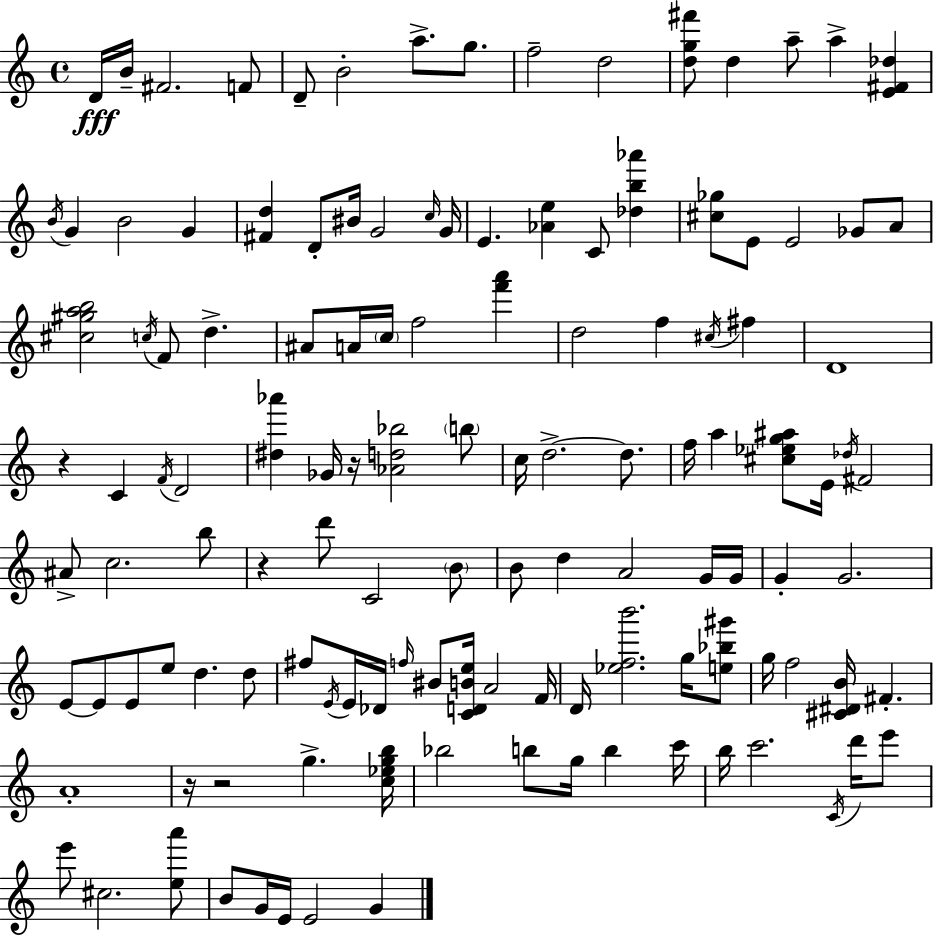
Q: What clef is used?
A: treble